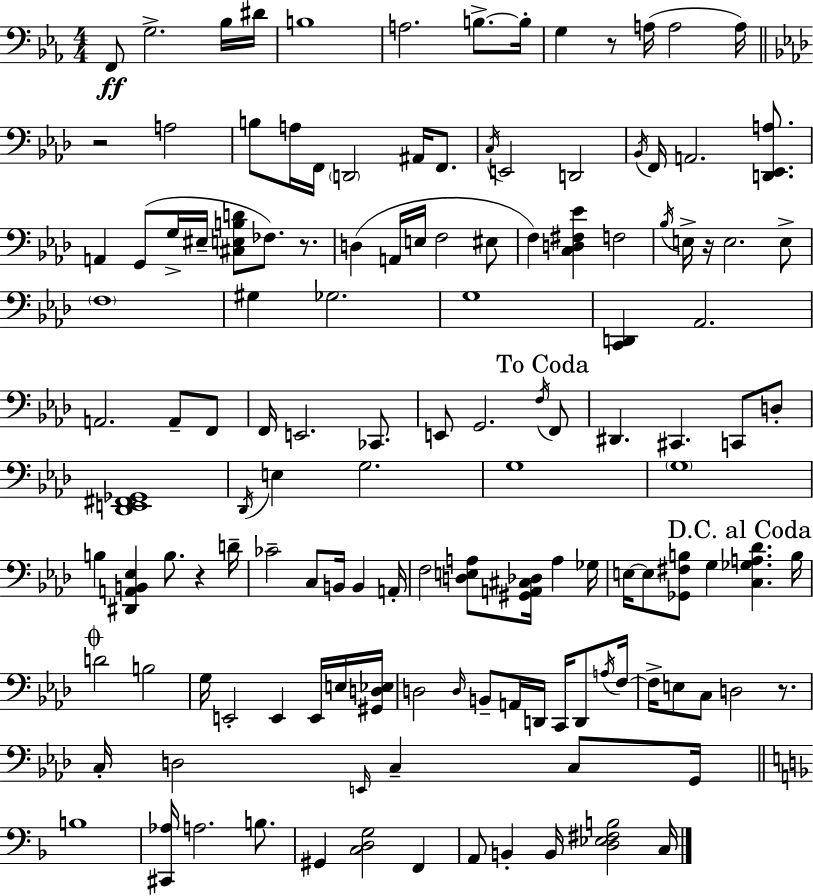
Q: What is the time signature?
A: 4/4